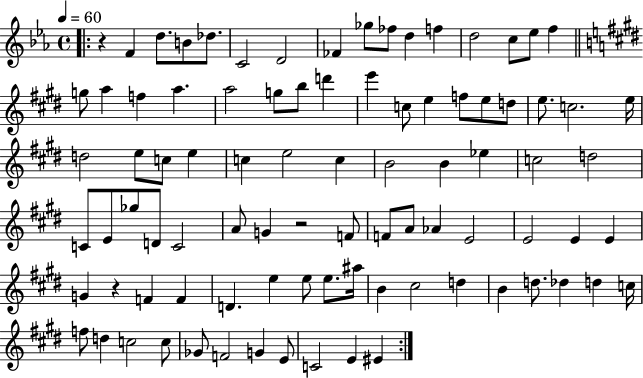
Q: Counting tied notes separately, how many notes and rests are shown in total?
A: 89